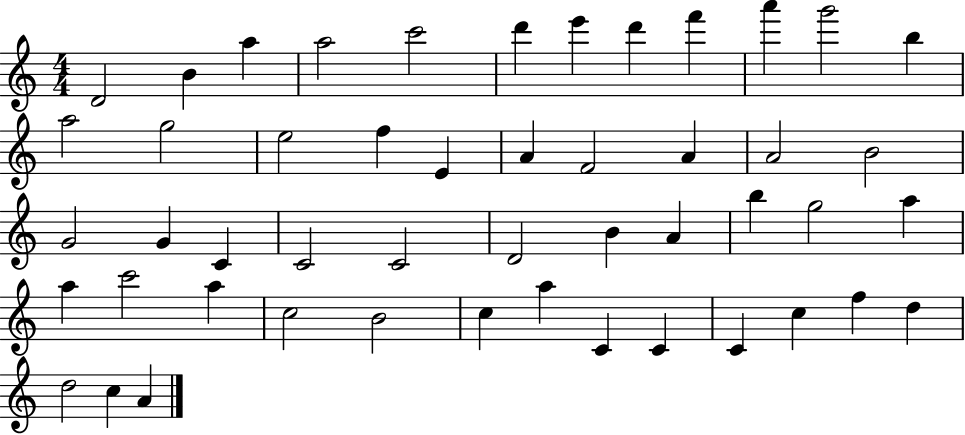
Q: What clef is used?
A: treble